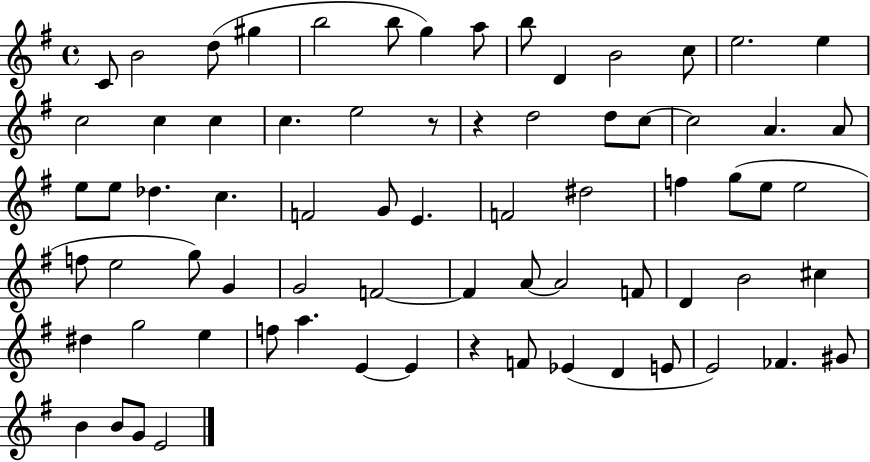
X:1
T:
M:C
L:1/8
K:G
C B4 (d ^g2 | b4 b g2) a | b D2 B4 c | e6 e2 |
c4 c2 c2 | c3 e4 z | z2 d4 d c- | c4 A3 A |
e e _d3 c3 | =F4 G E3 | =F4 ^d4 | =f2 (g e e4 |
=f e4 g) G2 | G4 =F4- | =F2 A- A4 =F | D2 B4 ^c2 |
^d2 g4 e2 | =f a3 E2- E2 | z2 =F (_E2 D2 =E | E4) _F3 ^G |
B2 B G E4 |]